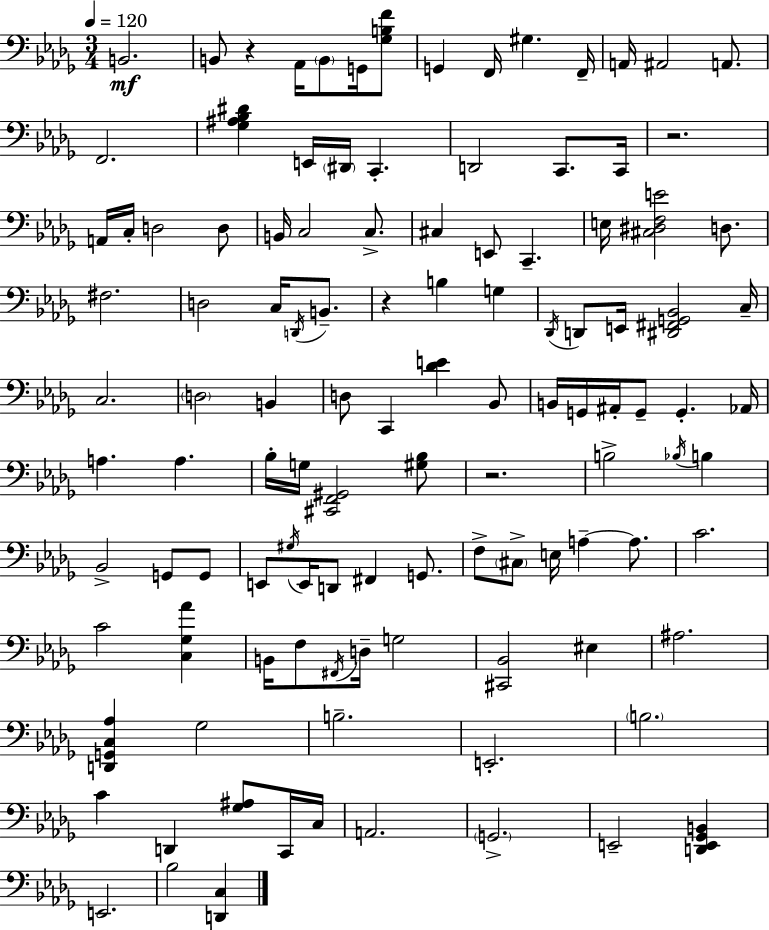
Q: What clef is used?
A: bass